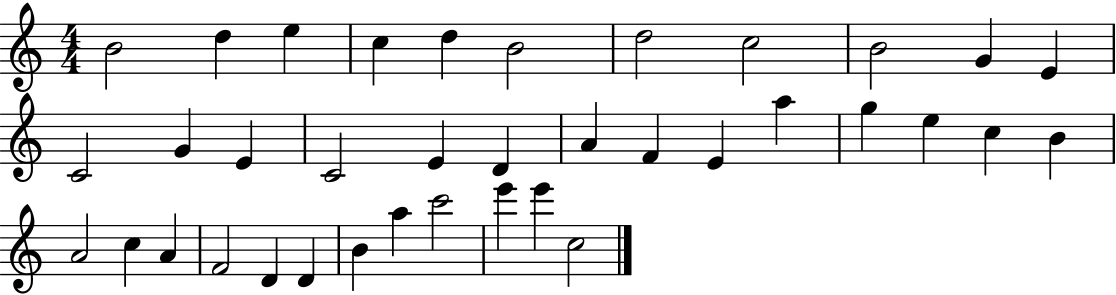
{
  \clef treble
  \numericTimeSignature
  \time 4/4
  \key c \major
  b'2 d''4 e''4 | c''4 d''4 b'2 | d''2 c''2 | b'2 g'4 e'4 | \break c'2 g'4 e'4 | c'2 e'4 d'4 | a'4 f'4 e'4 a''4 | g''4 e''4 c''4 b'4 | \break a'2 c''4 a'4 | f'2 d'4 d'4 | b'4 a''4 c'''2 | e'''4 e'''4 c''2 | \break \bar "|."
}